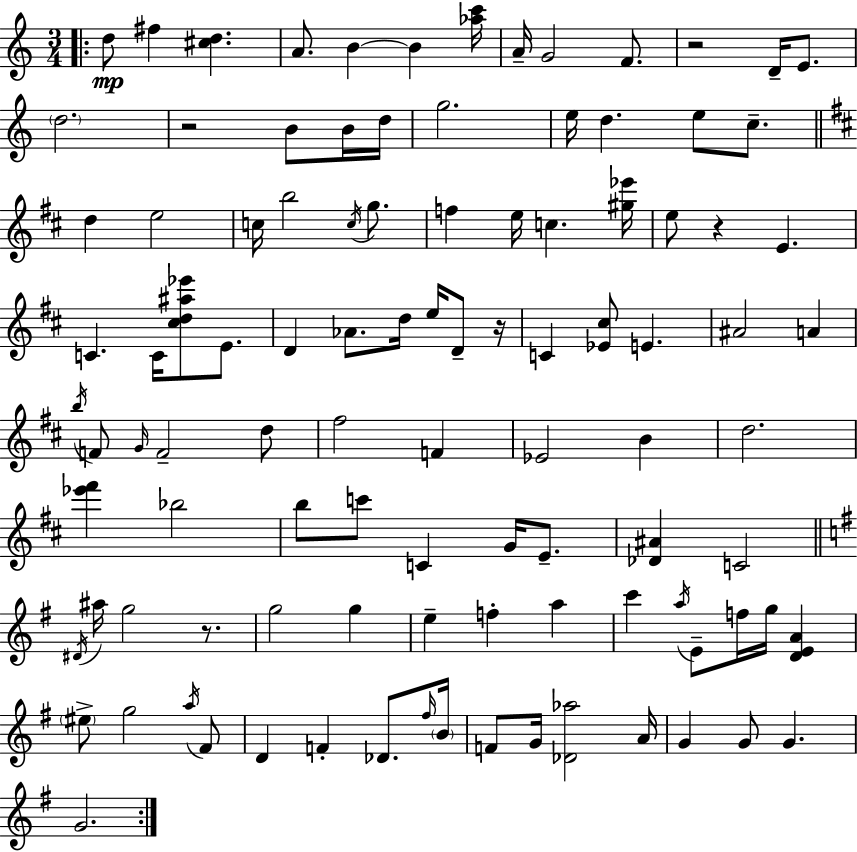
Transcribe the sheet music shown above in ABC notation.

X:1
T:
M:3/4
L:1/8
K:C
|: !mp!d ^f2 [^cd]3 | A3/2 B2- B2 [_ac']/2 | !tenuto!A/2 G4 F3/2 | z4 !tenuto!D/2 E3/2 |
d6 | z4 B B/2 d/2 | g6 | e/2 d3 e !tenuto!c3/2 ||
K:D
d2 e4 | =c/2 b4 {/=c/2} g3/2 | =f2 e/2 =c3 [^g_e']/2 | e z2 E3 |
=C3 =C/2 [^cd^a_e'] =E3/2 | D2 _A3/2 d/2 e/2 !tenuto!D z/2 | =C2 [_E^c] =E3 | ^A4 =A2 |
{/b/2} =F {G/2} !tenuto!=F4 d | f4 =F2 | _E4 B2 | d6 |
[_e'f']2 _b4 | b =c' =C2 G/2 !tenuto!E3/2 | [_D^A]2 =C4 ||
K:G
{/^D/2} ^a/2 g4 z3/2 | g4 g2 | !tenuto!e2 .=f2 a2 | c'2 {/a/2} !tenuto!E =f/2 g/2 [DEA]2 |
!accent!^e g4 {/a/2} F | D2 .=F2 _D3/2 {^f/2} B/2 | =F G/2 [_D_a]4 =A/2 | G2 G G3 |
G6 :|